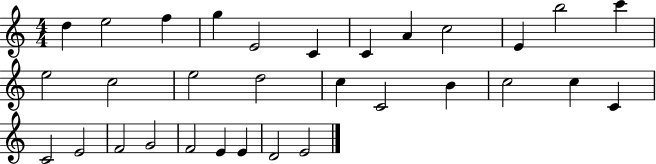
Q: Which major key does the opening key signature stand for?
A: C major